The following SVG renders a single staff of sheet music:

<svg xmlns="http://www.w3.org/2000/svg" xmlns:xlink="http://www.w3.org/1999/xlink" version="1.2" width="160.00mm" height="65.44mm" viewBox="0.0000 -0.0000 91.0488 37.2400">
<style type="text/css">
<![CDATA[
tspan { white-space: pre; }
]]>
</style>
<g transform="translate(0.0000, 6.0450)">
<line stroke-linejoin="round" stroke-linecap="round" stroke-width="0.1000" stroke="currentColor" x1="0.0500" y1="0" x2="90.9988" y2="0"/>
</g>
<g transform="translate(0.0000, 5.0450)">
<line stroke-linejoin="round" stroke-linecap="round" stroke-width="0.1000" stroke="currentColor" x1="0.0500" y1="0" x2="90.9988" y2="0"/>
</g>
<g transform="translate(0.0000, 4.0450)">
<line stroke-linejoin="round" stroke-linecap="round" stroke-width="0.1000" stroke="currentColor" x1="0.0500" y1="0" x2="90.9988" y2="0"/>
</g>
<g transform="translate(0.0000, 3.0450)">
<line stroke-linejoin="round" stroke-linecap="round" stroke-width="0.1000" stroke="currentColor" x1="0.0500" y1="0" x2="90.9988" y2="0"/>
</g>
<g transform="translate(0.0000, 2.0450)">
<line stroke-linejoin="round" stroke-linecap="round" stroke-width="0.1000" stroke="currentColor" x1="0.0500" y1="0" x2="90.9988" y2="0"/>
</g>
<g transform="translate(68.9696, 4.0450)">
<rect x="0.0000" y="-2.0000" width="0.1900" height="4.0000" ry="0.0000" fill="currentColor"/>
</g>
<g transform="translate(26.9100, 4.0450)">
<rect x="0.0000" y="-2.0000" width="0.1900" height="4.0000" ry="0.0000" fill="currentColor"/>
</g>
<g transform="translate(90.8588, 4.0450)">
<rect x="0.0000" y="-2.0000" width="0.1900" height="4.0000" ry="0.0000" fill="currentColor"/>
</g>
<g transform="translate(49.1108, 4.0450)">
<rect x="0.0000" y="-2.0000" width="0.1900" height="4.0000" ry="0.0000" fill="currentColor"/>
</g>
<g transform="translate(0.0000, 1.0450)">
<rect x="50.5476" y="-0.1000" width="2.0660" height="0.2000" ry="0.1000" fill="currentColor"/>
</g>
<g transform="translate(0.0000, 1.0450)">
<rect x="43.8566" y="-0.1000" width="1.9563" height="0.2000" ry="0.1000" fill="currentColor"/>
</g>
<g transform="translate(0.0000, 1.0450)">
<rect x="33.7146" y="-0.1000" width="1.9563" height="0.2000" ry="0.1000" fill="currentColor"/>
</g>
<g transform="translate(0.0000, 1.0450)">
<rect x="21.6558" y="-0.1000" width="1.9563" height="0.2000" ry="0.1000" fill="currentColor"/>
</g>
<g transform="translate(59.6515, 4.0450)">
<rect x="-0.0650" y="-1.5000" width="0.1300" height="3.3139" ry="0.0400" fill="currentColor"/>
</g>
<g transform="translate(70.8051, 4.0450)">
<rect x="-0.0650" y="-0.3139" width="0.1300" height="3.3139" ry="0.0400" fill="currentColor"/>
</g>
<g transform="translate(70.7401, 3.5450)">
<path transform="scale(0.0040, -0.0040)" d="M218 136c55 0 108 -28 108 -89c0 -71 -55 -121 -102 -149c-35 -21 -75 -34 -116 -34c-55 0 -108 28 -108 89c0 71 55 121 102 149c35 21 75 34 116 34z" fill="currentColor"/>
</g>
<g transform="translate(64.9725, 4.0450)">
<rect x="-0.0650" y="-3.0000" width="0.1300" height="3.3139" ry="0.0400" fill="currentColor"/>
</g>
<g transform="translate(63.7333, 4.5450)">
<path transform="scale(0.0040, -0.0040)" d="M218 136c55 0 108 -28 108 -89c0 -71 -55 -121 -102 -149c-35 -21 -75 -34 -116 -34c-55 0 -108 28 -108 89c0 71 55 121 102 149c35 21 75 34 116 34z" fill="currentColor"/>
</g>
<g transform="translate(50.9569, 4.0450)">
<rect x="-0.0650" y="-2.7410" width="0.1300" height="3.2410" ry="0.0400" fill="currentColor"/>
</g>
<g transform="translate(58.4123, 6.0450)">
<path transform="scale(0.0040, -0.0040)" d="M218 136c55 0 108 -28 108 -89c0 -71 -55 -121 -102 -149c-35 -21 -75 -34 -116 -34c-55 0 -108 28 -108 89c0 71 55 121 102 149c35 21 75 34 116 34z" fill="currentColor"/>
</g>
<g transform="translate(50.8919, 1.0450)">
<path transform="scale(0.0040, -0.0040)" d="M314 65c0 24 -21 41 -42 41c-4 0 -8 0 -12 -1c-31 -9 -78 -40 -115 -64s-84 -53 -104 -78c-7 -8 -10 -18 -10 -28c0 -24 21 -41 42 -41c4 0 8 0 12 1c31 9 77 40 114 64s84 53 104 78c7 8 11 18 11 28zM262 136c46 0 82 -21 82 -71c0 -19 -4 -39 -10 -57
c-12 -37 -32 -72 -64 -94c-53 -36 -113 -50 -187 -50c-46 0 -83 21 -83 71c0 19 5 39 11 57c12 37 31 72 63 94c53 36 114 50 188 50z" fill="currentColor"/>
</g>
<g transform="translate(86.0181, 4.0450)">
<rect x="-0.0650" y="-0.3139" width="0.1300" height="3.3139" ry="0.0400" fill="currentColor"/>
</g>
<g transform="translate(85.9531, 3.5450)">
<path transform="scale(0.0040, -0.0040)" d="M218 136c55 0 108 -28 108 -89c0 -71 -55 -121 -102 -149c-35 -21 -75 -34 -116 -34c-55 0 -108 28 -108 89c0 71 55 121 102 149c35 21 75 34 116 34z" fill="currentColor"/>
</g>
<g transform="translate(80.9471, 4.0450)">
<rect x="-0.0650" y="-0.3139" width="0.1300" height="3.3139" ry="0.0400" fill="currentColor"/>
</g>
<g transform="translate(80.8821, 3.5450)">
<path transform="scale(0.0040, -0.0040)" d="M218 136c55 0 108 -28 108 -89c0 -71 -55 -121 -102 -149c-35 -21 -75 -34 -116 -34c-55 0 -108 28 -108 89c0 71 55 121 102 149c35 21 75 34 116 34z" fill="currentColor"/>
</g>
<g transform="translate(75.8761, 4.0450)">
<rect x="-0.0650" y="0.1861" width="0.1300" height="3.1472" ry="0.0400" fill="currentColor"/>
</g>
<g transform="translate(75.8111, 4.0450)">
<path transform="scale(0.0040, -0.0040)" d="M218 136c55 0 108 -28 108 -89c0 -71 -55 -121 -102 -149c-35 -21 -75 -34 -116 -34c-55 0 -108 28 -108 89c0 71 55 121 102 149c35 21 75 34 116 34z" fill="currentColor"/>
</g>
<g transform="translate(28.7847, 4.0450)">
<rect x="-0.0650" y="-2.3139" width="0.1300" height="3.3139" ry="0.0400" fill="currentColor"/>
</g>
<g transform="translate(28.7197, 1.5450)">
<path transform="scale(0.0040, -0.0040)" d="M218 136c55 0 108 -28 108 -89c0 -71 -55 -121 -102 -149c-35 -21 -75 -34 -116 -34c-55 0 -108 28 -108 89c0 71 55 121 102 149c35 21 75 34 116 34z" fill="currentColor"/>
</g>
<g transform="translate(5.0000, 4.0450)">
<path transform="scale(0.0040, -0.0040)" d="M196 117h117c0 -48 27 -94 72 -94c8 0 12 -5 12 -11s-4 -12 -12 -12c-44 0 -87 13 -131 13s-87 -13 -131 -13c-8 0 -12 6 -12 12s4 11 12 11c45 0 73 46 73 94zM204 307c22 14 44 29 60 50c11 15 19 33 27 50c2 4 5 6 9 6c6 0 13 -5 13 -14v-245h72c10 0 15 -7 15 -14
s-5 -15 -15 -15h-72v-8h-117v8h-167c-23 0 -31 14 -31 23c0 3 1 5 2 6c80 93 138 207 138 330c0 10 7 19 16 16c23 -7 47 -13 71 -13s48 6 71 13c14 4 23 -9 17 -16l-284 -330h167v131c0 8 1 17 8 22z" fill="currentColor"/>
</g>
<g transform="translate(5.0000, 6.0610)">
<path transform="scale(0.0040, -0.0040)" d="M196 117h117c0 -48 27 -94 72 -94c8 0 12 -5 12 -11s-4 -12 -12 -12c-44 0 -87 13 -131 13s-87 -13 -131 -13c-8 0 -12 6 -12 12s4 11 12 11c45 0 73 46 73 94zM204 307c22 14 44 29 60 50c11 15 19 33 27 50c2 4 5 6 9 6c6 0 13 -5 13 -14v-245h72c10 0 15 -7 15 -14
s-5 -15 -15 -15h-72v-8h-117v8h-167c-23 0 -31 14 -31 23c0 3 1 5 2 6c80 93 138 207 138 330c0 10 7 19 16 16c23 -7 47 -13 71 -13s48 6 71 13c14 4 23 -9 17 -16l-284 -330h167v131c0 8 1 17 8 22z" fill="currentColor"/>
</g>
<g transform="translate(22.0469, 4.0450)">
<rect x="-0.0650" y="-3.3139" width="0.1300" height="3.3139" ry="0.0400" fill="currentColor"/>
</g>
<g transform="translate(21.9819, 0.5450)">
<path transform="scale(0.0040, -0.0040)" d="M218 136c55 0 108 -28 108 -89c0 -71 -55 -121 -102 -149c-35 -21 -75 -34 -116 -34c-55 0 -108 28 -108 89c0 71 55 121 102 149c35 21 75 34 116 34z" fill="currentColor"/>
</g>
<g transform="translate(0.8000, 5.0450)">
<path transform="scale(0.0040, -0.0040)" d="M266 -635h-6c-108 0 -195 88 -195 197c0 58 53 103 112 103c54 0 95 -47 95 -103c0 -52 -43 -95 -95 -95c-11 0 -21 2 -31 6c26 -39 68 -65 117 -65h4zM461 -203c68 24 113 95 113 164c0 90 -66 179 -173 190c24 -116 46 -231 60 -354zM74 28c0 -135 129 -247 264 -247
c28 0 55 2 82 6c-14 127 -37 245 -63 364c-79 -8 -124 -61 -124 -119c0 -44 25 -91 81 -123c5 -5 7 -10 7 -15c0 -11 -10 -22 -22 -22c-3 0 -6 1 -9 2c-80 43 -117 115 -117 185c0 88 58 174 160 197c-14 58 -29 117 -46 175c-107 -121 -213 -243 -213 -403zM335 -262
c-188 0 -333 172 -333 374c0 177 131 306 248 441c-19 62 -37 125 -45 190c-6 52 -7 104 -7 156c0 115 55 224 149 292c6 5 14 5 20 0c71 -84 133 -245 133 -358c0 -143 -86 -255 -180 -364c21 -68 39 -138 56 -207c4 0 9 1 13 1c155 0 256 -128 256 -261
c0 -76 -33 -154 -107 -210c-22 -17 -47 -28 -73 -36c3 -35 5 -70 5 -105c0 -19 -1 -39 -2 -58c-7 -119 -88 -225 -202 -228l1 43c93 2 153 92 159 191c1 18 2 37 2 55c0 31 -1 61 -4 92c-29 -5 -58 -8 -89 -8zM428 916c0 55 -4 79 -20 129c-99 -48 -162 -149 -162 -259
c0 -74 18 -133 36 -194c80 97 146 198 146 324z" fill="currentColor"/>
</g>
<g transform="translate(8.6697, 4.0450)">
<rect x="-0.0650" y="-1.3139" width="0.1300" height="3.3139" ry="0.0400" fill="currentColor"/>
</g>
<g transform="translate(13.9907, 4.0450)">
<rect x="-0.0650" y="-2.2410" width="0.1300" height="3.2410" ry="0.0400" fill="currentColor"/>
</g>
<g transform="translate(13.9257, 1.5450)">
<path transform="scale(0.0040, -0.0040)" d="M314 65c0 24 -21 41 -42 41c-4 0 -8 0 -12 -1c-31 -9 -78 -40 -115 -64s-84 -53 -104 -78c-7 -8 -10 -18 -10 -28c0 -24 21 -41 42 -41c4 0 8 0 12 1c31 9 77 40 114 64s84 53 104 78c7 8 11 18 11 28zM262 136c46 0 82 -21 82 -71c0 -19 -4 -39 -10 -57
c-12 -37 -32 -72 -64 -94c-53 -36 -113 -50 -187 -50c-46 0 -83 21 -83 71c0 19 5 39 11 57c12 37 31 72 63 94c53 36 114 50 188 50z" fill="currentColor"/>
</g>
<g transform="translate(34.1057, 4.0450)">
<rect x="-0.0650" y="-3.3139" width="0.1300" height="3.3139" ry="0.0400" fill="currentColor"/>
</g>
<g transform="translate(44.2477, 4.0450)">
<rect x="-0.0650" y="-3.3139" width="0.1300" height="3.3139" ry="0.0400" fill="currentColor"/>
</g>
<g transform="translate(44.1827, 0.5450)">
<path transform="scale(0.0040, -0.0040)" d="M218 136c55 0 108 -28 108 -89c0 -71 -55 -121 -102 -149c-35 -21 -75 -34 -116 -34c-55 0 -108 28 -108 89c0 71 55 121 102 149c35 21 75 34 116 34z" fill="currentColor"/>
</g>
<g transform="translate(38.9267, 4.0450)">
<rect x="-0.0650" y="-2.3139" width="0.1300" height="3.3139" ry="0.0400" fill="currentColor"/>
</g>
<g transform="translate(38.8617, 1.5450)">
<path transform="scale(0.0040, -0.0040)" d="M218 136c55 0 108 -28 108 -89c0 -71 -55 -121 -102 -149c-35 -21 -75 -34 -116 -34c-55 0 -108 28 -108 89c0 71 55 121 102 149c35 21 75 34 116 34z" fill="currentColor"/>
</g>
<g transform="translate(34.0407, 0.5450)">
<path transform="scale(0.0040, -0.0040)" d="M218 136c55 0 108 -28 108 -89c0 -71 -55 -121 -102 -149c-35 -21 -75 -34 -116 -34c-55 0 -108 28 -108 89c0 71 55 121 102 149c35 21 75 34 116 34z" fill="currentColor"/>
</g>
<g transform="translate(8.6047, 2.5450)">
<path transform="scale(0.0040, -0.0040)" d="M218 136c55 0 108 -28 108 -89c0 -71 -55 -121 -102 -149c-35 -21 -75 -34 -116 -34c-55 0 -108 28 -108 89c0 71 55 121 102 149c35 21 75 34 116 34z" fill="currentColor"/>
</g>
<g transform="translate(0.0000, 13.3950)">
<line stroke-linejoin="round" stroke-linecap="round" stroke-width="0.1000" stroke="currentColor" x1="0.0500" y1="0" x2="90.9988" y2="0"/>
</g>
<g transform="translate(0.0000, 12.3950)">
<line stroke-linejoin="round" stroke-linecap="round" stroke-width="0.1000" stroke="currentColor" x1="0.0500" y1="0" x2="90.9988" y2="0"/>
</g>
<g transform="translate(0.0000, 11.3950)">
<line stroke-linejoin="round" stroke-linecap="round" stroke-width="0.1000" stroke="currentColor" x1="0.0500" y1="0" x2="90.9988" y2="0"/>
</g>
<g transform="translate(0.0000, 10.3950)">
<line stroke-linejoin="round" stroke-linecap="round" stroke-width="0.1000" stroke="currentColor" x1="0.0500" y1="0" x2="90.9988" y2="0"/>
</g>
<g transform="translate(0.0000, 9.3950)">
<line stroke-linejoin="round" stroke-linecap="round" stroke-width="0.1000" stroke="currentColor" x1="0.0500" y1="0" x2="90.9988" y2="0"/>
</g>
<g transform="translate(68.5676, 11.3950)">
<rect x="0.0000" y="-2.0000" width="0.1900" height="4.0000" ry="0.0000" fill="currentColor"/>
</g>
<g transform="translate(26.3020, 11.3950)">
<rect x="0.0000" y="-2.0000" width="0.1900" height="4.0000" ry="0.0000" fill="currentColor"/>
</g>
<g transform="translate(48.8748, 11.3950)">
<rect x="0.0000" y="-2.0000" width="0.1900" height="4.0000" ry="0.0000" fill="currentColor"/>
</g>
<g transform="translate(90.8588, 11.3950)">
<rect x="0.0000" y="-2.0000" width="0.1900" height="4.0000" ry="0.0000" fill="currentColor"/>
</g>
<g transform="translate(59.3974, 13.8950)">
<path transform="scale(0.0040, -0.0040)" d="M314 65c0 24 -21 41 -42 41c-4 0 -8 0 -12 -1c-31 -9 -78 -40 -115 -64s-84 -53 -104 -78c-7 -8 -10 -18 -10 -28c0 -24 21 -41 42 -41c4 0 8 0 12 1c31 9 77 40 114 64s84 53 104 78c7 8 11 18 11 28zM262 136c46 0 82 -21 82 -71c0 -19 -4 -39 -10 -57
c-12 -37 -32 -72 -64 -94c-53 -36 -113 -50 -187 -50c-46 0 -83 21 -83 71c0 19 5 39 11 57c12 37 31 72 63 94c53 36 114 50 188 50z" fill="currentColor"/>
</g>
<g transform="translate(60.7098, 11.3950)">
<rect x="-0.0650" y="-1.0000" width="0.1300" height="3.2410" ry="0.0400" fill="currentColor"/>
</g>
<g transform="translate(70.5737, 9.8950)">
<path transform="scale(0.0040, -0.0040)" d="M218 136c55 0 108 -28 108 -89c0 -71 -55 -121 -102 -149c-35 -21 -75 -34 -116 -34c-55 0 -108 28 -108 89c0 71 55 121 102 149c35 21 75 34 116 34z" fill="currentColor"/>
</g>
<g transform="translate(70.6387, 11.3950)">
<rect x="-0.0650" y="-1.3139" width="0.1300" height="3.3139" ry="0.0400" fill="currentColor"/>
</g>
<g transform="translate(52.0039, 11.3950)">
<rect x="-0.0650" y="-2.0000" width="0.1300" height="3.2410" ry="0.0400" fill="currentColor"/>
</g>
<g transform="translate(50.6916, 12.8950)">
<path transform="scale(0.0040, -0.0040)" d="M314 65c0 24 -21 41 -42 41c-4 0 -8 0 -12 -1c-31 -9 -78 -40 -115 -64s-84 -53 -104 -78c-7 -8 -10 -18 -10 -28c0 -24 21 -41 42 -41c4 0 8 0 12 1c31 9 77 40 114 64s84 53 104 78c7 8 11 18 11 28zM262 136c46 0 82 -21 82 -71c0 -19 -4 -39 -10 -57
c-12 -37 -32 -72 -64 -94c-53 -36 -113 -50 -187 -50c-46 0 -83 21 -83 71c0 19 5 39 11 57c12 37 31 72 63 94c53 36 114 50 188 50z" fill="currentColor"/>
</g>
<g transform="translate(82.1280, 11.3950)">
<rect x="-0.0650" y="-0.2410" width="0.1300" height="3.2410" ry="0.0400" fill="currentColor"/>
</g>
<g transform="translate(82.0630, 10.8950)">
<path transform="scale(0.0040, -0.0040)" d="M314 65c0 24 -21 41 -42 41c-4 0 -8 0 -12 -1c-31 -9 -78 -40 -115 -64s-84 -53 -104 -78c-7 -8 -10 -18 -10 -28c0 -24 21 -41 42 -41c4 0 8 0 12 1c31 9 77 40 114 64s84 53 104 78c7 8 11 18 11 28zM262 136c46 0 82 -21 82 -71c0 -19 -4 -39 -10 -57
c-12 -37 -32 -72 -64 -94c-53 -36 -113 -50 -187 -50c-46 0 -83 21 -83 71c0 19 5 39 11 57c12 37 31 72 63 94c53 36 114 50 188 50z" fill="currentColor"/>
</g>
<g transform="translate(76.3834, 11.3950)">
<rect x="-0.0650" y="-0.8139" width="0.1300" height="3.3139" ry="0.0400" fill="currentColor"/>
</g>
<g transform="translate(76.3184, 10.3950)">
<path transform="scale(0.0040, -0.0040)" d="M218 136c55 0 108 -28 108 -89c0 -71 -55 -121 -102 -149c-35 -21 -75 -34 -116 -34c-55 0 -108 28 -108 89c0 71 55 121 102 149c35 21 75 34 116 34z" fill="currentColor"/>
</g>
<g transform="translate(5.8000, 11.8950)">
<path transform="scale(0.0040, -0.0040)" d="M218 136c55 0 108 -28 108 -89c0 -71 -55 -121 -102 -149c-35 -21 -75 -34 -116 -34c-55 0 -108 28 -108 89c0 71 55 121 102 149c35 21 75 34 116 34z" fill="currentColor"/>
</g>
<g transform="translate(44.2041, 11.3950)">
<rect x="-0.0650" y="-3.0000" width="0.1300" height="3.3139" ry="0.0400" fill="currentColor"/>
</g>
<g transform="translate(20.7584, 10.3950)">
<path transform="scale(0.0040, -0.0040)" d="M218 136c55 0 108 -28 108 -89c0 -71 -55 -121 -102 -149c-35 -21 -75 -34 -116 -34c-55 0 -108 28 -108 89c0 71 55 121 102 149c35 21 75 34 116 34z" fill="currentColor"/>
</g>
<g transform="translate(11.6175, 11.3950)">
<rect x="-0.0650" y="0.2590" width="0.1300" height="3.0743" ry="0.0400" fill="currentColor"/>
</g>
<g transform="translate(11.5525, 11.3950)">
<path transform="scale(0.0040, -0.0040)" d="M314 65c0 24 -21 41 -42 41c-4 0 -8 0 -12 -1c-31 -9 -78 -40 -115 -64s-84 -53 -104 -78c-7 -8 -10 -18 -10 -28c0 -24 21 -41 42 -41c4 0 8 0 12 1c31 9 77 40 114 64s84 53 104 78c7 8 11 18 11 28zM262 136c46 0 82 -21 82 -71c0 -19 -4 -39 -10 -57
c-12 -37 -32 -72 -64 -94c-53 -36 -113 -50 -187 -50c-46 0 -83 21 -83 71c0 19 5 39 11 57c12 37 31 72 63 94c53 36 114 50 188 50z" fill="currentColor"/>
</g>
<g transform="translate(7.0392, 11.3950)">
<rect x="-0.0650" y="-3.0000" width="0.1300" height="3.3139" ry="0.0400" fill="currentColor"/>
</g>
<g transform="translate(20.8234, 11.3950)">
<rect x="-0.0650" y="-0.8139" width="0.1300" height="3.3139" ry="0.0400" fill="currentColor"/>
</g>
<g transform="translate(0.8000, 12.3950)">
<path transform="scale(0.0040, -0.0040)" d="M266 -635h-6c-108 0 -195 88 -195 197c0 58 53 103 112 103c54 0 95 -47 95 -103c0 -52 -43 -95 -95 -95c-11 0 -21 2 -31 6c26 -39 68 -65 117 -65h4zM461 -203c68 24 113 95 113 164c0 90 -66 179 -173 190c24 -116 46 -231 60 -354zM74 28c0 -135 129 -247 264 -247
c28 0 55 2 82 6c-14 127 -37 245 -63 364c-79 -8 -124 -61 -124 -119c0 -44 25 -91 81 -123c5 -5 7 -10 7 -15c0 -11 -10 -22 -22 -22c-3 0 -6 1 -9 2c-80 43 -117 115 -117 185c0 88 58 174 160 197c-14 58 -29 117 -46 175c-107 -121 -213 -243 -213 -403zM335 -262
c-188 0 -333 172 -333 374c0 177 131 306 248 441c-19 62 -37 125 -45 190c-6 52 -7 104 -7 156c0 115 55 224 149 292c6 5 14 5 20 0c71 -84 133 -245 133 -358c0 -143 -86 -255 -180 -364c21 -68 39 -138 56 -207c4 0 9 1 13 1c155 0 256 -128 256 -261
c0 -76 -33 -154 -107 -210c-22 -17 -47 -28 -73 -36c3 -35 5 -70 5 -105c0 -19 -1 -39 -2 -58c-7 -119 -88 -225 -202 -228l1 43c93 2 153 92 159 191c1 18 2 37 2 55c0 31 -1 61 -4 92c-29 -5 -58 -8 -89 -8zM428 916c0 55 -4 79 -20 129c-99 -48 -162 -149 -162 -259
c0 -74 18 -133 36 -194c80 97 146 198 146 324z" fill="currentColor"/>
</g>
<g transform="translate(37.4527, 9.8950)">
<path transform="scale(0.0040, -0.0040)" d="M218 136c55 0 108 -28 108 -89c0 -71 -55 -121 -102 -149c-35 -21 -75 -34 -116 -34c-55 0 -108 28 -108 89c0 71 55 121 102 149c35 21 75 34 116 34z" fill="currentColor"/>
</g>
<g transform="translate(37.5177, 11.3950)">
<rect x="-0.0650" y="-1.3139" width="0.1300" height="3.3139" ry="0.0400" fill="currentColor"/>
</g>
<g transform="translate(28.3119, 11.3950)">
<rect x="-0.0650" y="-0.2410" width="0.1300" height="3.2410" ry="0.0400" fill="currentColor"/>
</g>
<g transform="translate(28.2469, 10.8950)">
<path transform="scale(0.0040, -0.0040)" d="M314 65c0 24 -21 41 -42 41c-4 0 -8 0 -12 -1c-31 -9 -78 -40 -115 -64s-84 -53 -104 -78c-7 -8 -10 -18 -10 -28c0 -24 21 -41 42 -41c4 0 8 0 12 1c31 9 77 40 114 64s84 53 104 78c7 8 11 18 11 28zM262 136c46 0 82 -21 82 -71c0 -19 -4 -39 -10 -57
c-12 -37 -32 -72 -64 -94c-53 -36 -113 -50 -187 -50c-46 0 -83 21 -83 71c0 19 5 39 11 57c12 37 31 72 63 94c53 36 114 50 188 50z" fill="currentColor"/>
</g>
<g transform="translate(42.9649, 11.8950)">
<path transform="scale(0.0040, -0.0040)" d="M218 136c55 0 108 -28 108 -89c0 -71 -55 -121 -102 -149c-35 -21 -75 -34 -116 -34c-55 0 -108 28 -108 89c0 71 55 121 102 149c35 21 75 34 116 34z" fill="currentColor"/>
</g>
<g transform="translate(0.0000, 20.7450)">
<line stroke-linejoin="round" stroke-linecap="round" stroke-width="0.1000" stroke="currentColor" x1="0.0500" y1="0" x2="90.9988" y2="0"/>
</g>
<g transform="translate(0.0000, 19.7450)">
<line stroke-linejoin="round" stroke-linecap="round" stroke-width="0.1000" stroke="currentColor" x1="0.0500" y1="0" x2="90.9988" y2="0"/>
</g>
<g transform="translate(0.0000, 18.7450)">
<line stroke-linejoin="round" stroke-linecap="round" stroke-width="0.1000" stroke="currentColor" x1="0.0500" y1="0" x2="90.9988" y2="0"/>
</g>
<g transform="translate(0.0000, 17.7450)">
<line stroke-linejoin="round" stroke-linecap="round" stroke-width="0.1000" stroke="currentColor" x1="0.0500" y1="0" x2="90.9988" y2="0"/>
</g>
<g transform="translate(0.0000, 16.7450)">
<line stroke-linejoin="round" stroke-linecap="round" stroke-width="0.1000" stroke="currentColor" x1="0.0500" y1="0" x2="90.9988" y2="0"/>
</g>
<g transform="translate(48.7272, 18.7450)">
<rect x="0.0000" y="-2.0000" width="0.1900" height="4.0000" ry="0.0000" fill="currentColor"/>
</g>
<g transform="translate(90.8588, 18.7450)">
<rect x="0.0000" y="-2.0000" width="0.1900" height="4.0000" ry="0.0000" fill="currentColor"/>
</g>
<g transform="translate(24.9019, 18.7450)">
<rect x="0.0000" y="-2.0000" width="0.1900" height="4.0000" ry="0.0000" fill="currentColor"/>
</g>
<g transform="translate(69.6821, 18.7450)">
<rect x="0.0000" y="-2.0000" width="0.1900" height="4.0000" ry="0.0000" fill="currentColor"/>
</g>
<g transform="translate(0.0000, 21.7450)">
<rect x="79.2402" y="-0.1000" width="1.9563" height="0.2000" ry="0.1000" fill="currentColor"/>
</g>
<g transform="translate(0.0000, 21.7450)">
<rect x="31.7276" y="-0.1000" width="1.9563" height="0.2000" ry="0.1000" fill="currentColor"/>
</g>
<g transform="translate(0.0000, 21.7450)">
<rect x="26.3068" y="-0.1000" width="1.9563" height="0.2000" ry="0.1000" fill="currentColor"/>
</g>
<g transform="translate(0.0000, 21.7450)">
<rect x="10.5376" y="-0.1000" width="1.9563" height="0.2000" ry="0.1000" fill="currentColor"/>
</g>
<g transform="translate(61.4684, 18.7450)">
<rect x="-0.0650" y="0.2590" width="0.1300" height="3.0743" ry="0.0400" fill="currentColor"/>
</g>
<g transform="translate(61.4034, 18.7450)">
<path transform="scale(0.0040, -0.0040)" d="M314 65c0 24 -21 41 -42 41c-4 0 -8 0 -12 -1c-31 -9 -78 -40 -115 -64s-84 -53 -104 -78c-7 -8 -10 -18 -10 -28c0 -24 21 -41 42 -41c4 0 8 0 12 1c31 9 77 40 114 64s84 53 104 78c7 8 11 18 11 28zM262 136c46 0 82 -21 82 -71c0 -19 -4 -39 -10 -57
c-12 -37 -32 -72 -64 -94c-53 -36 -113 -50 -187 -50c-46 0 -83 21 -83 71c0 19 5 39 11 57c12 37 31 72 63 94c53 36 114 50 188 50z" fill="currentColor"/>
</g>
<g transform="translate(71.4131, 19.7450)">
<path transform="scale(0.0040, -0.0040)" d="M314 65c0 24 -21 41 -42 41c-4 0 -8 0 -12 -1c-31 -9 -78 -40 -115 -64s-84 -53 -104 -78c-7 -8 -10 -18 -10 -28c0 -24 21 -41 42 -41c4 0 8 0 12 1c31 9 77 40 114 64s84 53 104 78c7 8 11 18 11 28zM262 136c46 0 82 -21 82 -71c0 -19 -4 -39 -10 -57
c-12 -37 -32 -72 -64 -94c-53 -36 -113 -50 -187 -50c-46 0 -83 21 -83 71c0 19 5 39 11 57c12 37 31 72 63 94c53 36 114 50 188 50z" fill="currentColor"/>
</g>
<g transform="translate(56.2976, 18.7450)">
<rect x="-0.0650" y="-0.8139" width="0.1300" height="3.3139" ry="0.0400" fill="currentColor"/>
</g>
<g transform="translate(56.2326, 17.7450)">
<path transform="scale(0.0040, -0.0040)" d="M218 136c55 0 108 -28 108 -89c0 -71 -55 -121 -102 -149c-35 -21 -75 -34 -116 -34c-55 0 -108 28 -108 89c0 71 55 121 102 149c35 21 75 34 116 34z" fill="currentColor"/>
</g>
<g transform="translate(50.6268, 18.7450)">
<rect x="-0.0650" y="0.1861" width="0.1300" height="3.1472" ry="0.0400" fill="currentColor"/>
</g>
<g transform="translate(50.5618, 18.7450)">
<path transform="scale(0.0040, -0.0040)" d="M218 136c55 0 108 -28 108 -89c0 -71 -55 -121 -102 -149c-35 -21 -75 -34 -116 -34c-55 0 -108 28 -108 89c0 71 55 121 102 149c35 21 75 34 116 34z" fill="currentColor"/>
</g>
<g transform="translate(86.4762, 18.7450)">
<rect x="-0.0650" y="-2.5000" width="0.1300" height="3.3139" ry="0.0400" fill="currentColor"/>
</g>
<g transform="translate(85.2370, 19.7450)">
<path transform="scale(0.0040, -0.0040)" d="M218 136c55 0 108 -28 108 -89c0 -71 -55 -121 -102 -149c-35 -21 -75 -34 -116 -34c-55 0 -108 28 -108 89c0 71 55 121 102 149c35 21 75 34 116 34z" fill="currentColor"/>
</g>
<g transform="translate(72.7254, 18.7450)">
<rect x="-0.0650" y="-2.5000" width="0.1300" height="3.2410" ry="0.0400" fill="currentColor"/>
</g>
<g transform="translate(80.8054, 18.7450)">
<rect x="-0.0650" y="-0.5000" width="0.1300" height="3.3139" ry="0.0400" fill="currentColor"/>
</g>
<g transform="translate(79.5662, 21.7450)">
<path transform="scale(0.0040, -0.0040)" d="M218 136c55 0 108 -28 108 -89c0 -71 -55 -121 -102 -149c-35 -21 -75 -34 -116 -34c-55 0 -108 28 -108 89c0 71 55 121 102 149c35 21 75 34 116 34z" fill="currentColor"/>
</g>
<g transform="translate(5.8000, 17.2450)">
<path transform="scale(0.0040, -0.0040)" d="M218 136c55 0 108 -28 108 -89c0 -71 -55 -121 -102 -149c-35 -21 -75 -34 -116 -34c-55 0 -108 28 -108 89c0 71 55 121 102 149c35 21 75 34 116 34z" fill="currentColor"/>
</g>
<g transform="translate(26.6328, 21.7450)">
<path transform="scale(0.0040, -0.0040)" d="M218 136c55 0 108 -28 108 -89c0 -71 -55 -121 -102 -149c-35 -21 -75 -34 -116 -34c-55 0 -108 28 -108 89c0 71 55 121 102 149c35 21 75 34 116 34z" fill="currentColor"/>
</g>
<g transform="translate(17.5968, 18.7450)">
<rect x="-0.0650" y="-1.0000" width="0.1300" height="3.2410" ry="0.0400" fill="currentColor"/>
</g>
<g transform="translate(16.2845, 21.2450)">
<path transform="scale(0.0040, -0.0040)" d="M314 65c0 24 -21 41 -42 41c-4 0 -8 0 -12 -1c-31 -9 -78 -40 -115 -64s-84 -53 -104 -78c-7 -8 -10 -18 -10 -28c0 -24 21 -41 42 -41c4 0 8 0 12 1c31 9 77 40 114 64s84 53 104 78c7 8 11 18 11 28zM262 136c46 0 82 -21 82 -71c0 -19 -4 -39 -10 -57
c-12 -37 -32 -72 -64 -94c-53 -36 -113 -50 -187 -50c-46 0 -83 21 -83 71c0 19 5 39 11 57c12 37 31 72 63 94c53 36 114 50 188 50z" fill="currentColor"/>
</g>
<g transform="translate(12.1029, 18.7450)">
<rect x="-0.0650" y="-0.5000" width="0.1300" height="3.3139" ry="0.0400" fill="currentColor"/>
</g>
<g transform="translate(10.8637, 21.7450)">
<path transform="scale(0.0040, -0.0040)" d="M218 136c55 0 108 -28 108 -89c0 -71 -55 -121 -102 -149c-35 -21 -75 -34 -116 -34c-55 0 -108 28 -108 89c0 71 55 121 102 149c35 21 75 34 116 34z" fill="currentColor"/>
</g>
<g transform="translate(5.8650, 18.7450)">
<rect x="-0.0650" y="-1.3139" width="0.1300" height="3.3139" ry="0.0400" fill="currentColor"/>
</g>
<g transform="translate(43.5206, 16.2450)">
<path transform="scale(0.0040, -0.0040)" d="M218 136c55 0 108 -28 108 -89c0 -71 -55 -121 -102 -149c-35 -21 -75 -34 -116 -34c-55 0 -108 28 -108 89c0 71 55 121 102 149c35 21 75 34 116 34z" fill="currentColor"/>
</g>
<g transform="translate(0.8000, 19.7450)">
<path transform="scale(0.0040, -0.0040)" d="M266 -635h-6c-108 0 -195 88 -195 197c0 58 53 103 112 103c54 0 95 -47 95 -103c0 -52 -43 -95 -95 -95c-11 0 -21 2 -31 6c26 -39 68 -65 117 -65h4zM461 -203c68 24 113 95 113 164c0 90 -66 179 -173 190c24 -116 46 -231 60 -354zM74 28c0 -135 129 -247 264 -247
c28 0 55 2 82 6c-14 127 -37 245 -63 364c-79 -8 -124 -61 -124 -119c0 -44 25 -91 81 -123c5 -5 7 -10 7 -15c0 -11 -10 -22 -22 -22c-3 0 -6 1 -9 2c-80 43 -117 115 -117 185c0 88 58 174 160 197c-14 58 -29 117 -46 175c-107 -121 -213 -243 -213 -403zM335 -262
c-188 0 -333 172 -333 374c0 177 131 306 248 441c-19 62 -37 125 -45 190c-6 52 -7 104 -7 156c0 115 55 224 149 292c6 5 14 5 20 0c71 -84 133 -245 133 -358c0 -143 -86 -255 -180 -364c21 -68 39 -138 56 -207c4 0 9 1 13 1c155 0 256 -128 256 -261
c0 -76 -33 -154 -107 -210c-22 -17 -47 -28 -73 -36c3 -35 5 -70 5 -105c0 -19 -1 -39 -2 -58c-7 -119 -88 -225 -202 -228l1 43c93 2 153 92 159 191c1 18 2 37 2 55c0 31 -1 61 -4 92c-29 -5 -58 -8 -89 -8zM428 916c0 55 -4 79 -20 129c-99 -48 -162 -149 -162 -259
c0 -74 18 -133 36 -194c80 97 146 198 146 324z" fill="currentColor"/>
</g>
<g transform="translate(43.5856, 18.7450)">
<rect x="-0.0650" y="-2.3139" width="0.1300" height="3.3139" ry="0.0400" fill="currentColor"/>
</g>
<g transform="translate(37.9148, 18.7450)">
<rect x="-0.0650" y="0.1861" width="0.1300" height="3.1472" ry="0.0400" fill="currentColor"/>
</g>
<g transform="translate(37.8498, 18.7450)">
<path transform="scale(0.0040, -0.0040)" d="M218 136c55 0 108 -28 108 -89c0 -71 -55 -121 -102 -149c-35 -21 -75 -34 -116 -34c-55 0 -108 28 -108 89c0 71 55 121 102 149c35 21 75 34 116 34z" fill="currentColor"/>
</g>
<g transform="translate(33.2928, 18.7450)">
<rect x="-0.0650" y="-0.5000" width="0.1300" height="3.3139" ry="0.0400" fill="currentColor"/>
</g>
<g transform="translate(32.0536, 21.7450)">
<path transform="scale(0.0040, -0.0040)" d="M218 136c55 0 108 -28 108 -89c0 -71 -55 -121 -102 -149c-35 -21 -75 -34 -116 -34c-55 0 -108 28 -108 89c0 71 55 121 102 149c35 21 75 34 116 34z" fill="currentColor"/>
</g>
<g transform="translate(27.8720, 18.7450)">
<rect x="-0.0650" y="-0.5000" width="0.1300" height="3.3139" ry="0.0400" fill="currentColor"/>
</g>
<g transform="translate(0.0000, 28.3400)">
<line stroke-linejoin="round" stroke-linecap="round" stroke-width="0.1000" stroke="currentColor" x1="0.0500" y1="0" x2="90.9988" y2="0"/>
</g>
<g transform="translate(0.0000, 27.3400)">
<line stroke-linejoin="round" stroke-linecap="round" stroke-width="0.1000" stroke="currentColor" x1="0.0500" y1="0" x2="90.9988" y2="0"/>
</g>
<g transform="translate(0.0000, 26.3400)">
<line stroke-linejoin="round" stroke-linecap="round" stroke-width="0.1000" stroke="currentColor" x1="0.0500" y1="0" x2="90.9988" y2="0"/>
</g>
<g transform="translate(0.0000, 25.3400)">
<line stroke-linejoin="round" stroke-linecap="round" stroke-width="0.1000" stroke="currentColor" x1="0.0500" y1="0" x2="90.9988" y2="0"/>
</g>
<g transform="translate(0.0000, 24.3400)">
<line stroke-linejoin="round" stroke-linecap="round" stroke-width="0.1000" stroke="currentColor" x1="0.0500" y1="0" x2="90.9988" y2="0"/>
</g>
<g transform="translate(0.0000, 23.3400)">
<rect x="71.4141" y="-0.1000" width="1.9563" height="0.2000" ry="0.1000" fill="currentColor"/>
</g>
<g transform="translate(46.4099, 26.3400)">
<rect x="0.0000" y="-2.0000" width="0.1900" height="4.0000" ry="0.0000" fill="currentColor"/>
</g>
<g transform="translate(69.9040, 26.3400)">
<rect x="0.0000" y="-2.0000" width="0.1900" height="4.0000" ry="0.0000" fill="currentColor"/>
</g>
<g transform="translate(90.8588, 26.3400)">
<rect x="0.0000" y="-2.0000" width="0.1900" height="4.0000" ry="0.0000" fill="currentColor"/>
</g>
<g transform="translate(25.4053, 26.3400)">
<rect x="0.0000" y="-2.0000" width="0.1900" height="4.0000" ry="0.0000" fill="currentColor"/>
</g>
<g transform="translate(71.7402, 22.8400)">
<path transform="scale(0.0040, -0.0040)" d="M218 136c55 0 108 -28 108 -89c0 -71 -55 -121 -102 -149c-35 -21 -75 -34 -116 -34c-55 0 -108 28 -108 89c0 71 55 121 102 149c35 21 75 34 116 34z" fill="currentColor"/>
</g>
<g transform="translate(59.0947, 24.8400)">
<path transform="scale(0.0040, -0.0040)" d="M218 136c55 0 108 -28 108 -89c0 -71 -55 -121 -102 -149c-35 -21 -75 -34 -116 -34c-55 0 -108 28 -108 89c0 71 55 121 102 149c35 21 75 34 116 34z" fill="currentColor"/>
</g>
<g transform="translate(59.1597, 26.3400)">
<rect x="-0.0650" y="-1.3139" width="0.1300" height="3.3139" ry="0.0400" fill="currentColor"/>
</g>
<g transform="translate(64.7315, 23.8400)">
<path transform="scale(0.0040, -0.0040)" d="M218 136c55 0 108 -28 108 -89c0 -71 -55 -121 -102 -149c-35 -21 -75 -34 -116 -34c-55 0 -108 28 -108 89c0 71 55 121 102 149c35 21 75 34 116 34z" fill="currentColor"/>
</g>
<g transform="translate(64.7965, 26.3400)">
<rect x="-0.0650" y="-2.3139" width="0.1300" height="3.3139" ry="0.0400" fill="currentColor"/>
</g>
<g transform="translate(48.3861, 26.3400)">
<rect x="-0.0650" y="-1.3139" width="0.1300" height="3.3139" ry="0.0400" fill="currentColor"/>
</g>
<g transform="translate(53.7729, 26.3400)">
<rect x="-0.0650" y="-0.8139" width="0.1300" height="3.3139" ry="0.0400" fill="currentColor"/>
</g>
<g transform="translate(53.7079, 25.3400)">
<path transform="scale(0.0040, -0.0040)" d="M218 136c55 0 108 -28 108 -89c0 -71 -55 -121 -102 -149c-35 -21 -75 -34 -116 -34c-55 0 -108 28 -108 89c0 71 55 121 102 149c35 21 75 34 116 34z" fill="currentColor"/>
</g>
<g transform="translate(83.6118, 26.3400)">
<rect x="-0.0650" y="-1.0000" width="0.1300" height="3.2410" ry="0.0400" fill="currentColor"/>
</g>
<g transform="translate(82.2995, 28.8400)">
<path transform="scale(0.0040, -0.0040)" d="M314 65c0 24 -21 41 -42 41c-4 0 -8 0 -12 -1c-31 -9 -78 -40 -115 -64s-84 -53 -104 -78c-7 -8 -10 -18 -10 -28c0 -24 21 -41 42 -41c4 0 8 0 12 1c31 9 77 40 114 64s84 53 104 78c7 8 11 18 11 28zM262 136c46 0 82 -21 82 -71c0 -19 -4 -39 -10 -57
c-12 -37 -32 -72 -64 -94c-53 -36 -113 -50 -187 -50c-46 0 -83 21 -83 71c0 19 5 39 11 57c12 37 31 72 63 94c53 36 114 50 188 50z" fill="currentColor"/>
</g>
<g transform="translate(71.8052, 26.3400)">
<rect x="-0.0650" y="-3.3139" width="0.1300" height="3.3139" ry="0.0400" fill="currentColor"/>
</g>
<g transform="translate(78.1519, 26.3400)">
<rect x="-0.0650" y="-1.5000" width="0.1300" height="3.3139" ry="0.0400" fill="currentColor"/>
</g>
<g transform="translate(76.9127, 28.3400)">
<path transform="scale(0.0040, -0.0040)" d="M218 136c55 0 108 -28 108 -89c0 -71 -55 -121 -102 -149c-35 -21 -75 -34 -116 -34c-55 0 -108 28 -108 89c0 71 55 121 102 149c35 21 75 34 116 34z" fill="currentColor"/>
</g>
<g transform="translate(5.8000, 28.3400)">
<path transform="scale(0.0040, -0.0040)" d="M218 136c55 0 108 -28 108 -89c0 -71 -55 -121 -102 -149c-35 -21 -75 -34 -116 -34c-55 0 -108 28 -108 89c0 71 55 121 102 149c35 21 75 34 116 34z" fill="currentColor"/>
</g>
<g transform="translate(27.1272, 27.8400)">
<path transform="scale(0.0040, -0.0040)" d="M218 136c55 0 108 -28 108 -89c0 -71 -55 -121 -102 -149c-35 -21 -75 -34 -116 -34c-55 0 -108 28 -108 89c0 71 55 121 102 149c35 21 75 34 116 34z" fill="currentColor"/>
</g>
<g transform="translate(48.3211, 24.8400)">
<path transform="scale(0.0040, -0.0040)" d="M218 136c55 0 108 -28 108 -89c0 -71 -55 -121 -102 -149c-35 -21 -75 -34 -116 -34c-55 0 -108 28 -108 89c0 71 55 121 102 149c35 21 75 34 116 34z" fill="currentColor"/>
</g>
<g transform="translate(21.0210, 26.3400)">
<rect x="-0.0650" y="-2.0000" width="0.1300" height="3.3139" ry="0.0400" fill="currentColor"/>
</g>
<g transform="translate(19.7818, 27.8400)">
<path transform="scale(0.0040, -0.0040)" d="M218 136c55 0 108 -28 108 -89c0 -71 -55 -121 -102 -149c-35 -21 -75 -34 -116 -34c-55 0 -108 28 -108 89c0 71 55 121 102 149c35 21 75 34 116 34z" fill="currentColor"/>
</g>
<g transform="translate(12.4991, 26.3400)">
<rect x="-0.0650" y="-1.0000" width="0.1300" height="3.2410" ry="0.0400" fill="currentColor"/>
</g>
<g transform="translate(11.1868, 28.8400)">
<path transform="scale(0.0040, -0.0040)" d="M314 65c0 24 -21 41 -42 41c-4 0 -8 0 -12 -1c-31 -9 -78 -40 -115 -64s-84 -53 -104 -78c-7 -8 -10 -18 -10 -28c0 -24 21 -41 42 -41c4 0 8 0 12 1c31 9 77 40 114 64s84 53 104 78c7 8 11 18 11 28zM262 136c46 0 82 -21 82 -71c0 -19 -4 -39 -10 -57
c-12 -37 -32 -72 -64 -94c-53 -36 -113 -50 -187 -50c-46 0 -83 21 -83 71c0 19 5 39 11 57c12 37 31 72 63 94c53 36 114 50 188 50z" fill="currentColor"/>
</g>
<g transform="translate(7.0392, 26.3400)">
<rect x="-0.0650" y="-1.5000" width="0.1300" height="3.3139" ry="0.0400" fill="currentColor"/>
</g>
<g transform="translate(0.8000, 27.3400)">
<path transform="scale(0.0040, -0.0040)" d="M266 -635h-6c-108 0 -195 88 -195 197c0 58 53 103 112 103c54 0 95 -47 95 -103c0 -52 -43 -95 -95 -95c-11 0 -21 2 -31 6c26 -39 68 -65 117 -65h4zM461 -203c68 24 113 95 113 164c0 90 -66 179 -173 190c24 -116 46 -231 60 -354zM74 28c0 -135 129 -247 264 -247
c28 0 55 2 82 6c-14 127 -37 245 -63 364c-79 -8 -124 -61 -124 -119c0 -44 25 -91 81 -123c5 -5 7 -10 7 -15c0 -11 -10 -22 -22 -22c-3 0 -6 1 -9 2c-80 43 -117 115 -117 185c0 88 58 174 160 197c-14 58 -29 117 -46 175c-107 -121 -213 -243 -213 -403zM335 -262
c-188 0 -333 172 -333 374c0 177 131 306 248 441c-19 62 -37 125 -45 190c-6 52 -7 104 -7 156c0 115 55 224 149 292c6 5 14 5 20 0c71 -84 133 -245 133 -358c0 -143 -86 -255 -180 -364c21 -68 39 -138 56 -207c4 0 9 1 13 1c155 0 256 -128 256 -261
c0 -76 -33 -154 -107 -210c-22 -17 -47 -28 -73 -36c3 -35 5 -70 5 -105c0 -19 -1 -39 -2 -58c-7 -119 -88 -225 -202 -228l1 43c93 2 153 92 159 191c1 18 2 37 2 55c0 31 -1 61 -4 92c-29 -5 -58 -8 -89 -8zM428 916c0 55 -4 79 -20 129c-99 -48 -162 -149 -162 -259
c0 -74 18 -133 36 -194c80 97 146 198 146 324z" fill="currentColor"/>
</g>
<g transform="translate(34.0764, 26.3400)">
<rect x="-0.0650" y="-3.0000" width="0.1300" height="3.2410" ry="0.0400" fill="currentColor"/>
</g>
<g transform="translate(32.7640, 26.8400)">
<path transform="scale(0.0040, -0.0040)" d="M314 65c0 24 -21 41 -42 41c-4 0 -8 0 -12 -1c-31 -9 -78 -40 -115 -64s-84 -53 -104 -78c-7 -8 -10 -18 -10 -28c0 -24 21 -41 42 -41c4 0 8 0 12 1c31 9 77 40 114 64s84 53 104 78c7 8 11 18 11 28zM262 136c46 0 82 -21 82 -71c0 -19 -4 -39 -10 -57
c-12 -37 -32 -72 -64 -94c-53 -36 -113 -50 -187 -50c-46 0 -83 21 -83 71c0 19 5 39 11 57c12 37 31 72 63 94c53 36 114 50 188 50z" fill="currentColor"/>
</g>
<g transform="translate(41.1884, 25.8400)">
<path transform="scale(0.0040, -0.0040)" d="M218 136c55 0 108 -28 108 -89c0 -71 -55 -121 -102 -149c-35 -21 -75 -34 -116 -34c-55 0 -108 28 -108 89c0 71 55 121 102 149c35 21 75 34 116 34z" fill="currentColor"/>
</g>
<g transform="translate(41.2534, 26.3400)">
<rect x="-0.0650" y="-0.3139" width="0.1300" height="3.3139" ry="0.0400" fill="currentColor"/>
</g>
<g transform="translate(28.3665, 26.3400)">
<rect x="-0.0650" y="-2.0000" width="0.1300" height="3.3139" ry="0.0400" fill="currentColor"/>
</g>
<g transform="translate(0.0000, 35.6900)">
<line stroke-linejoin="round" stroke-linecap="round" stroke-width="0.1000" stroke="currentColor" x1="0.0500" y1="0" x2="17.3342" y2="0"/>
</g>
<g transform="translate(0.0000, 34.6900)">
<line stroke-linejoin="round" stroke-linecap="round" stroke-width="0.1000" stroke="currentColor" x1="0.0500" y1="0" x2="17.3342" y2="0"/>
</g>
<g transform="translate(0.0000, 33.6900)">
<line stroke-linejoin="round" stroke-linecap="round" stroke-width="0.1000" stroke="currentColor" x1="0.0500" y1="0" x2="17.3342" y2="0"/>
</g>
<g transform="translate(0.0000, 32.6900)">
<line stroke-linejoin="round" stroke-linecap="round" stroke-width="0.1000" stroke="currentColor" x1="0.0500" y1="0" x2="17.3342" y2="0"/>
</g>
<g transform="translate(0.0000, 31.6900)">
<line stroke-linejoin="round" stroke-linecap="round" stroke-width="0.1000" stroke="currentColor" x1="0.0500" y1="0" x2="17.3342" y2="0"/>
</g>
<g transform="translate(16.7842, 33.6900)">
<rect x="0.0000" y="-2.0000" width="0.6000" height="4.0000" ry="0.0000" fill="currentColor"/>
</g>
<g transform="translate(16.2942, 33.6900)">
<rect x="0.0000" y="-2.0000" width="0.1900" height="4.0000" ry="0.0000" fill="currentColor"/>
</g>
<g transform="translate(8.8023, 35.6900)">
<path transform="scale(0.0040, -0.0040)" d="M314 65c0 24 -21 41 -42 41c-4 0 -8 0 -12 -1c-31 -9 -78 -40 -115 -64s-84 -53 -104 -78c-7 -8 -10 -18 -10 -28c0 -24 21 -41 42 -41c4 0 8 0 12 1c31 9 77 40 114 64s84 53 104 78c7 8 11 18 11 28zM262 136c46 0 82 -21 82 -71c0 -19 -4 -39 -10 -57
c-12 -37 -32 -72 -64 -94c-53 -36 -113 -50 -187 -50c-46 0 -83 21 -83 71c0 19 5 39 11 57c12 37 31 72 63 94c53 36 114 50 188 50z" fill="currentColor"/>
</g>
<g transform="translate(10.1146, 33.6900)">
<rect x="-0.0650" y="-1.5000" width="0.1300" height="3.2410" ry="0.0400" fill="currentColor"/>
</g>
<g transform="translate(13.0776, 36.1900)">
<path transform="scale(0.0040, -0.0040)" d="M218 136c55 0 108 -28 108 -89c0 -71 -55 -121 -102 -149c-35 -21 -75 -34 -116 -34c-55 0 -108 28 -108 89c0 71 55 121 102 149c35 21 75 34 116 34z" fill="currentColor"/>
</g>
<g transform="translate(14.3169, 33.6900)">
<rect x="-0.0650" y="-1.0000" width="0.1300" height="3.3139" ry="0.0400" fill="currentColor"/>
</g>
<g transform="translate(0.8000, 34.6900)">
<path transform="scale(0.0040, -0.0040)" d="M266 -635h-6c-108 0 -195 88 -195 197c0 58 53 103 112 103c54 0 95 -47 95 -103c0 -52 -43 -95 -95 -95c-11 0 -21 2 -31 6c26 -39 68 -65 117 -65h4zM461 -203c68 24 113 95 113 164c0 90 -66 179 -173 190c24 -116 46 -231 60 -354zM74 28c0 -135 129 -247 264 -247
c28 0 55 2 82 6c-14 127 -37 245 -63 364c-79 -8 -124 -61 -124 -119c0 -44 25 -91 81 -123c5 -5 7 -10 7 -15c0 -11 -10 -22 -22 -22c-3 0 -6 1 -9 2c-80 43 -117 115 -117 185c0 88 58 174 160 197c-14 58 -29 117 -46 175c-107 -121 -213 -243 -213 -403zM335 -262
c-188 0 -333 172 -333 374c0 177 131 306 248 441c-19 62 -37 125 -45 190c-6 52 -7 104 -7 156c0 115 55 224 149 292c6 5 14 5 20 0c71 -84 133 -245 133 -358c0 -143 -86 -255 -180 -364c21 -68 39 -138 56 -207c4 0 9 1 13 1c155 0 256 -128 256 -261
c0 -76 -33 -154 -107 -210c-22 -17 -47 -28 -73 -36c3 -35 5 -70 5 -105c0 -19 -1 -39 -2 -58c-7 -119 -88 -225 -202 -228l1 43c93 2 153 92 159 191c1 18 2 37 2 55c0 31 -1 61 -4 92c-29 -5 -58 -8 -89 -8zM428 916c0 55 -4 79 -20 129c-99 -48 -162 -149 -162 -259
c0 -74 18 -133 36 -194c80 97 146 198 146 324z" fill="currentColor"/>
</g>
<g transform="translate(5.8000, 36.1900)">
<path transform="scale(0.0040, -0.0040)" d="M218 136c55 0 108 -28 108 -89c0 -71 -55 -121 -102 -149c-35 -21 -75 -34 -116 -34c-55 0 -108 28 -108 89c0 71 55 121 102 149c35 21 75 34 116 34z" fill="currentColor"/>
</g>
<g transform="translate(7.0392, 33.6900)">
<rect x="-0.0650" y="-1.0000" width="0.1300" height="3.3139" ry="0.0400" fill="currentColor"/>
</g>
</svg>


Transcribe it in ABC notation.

X:1
T:
M:4/4
L:1/8
K:C
e2 g4 b2 | g2 b2 g2 b2 | a4 E2 A2 | c2 B2 c2 c2 |
A2 B4 d2 | c4 e2 A2 | F4 D4 | e2 d2 c4 |
e2 C2 D4 | C2 C2 B2 g2 | B2 d2 B4 | G4 C2 G2 |
E2 D4 F2 | F2 A4 c2 | e2 d2 e2 g2 | b2 E2 D4 |
D2 E4 D2 |]